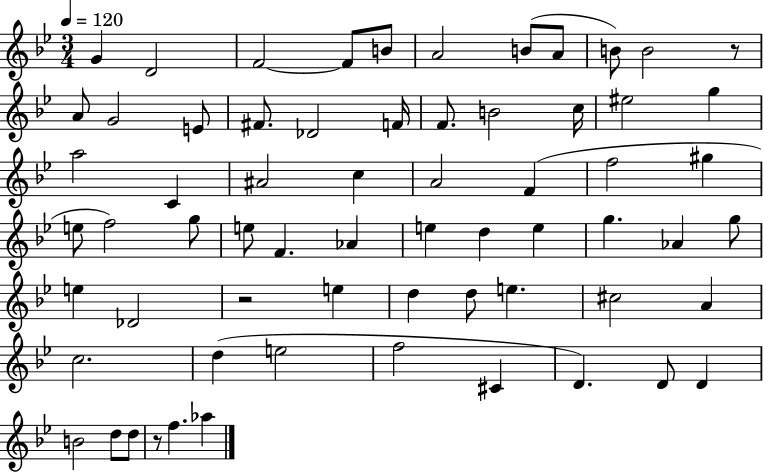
{
  \clef treble
  \numericTimeSignature
  \time 3/4
  \key bes \major
  \tempo 4 = 120
  g'4 d'2 | f'2~ f'8 b'8 | a'2 b'8( a'8 | b'8) b'2 r8 | \break a'8 g'2 e'8 | fis'8. des'2 f'16 | f'8. b'2 c''16 | eis''2 g''4 | \break a''2 c'4 | ais'2 c''4 | a'2 f'4( | f''2 gis''4 | \break e''8 f''2) g''8 | e''8 f'4. aes'4 | e''4 d''4 e''4 | g''4. aes'4 g''8 | \break e''4 des'2 | r2 e''4 | d''4 d''8 e''4. | cis''2 a'4 | \break c''2. | d''4( e''2 | f''2 cis'4 | d'4.) d'8 d'4 | \break b'2 d''8 d''8 | r8 f''4. aes''4 | \bar "|."
}